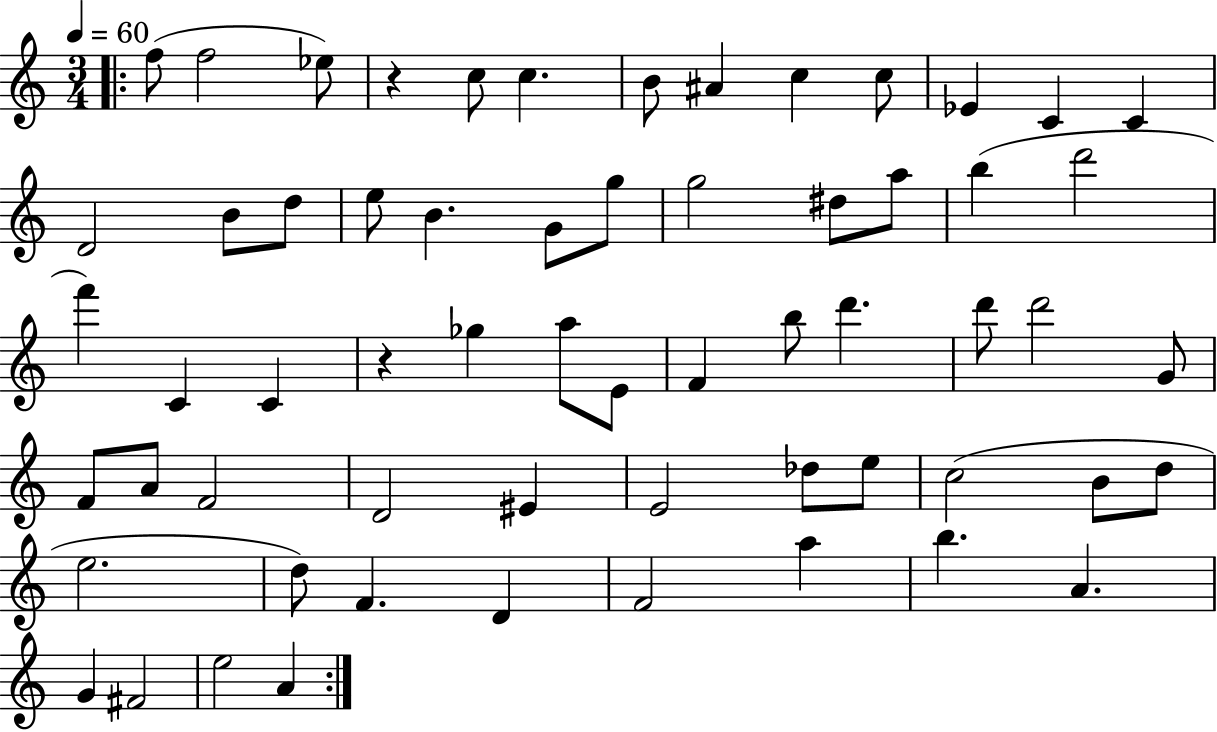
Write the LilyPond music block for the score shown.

{
  \clef treble
  \numericTimeSignature
  \time 3/4
  \key c \major
  \tempo 4 = 60
  \repeat volta 2 { \bar ".|:" f''8( f''2 ees''8) | r4 c''8 c''4. | b'8 ais'4 c''4 c''8 | ees'4 c'4 c'4 | \break d'2 b'8 d''8 | e''8 b'4. g'8 g''8 | g''2 dis''8 a''8 | b''4( d'''2 | \break f'''4) c'4 c'4 | r4 ges''4 a''8 e'8 | f'4 b''8 d'''4. | d'''8 d'''2 g'8 | \break f'8 a'8 f'2 | d'2 eis'4 | e'2 des''8 e''8 | c''2( b'8 d''8 | \break e''2. | d''8) f'4. d'4 | f'2 a''4 | b''4. a'4. | \break g'4 fis'2 | e''2 a'4 | }
}